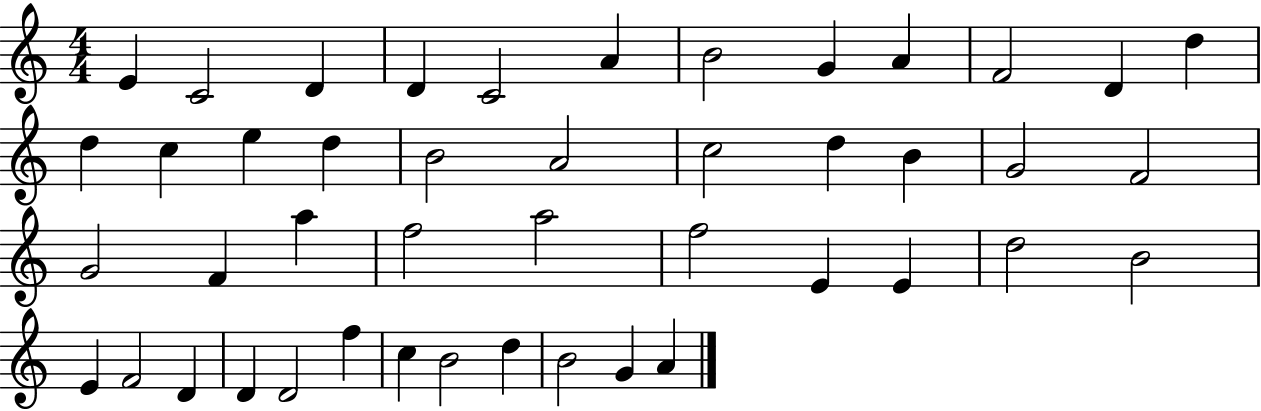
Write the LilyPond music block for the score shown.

{
  \clef treble
  \numericTimeSignature
  \time 4/4
  \key c \major
  e'4 c'2 d'4 | d'4 c'2 a'4 | b'2 g'4 a'4 | f'2 d'4 d''4 | \break d''4 c''4 e''4 d''4 | b'2 a'2 | c''2 d''4 b'4 | g'2 f'2 | \break g'2 f'4 a''4 | f''2 a''2 | f''2 e'4 e'4 | d''2 b'2 | \break e'4 f'2 d'4 | d'4 d'2 f''4 | c''4 b'2 d''4 | b'2 g'4 a'4 | \break \bar "|."
}